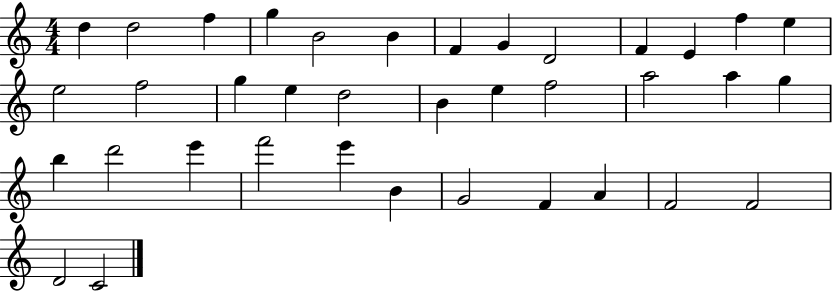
D5/q D5/h F5/q G5/q B4/h B4/q F4/q G4/q D4/h F4/q E4/q F5/q E5/q E5/h F5/h G5/q E5/q D5/h B4/q E5/q F5/h A5/h A5/q G5/q B5/q D6/h E6/q F6/h E6/q B4/q G4/h F4/q A4/q F4/h F4/h D4/h C4/h